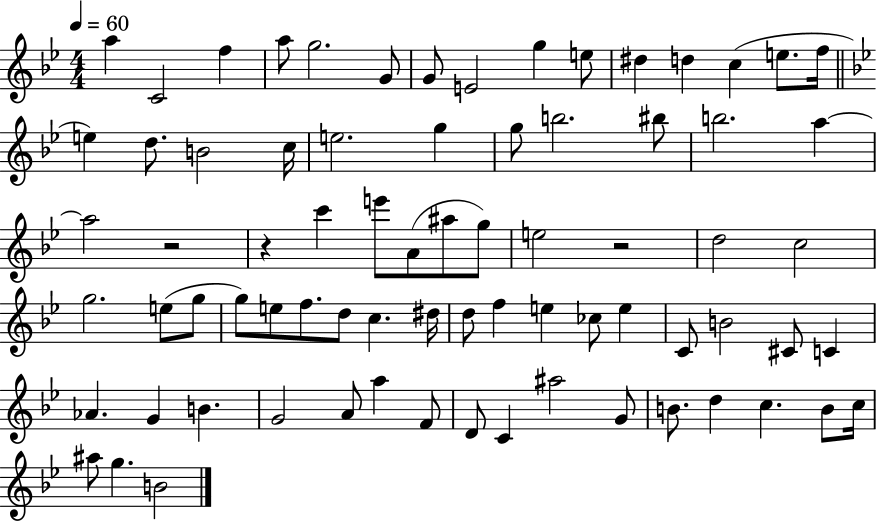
X:1
T:
M:4/4
L:1/8
Q:1/4=60
K:Bb
a2 C4 f2 | a g6 G | G =E4 g2 =e | ^d2 =d2 (c2 =e3/2 f/2 ||
K:Gm
=e2) d3/2 =B4 c/2 | =e6 g2 | g =b6 ^b | =b6 a2- |
a4 z4 | z2 c'2 =e' (A ^a g) | =e4 z4 | d4 c4 |
g6 (=e g | g) =e f3/2 d c3 ^d/2 | d f2 =e2 _c =e2 | C =B4 ^C =C2 |
_A3 G2 =B3 | G4 A a2 F | D C2 ^a4 G | =B3/2 d2 c3 =B c/2 |
^a g3 =B4 |]